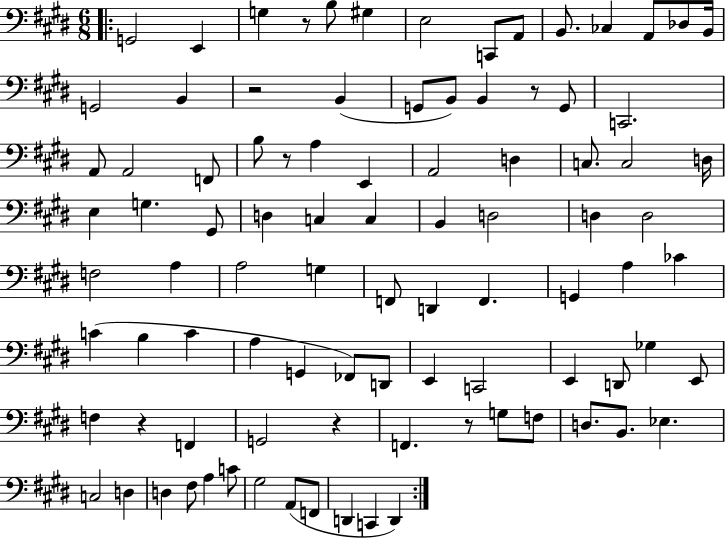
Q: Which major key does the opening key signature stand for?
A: E major